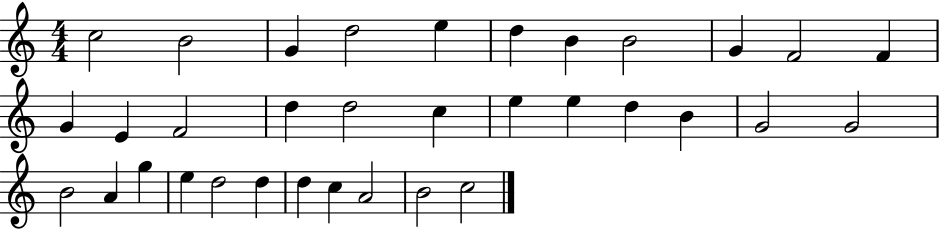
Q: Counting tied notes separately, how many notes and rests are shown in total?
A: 34